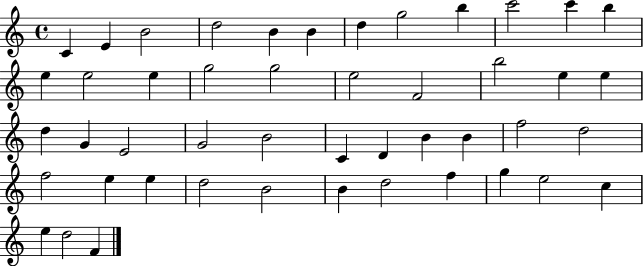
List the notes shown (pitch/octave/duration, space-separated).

C4/q E4/q B4/h D5/h B4/q B4/q D5/q G5/h B5/q C6/h C6/q B5/q E5/q E5/h E5/q G5/h G5/h E5/h F4/h B5/h E5/q E5/q D5/q G4/q E4/h G4/h B4/h C4/q D4/q B4/q B4/q F5/h D5/h F5/h E5/q E5/q D5/h B4/h B4/q D5/h F5/q G5/q E5/h C5/q E5/q D5/h F4/q